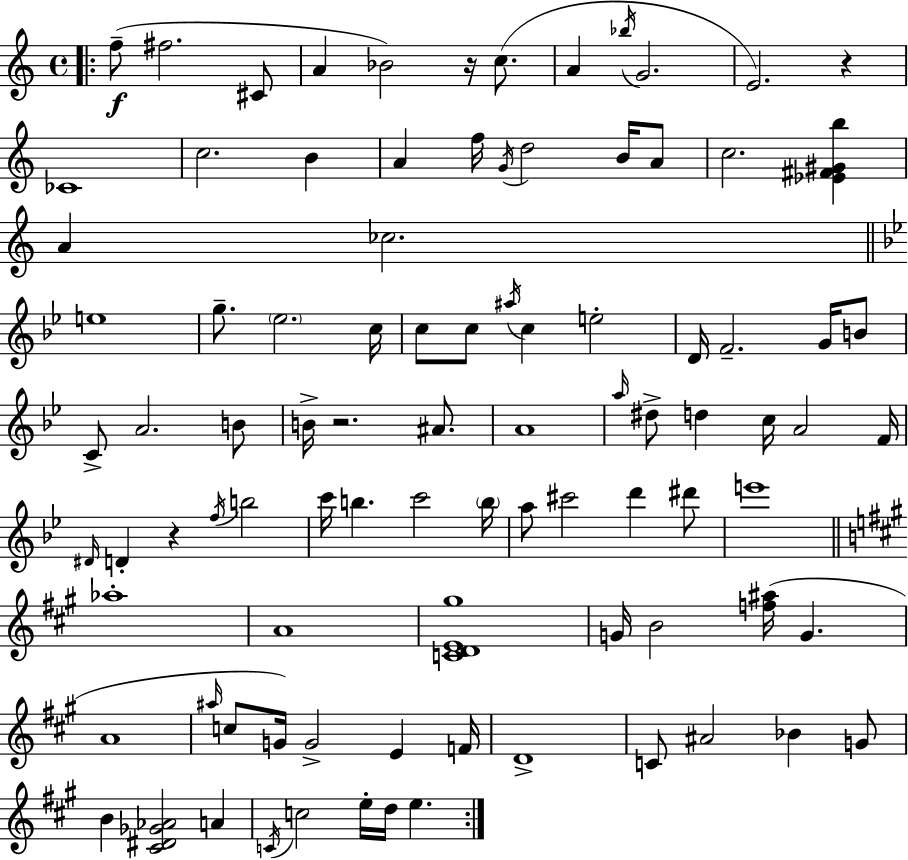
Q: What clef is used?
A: treble